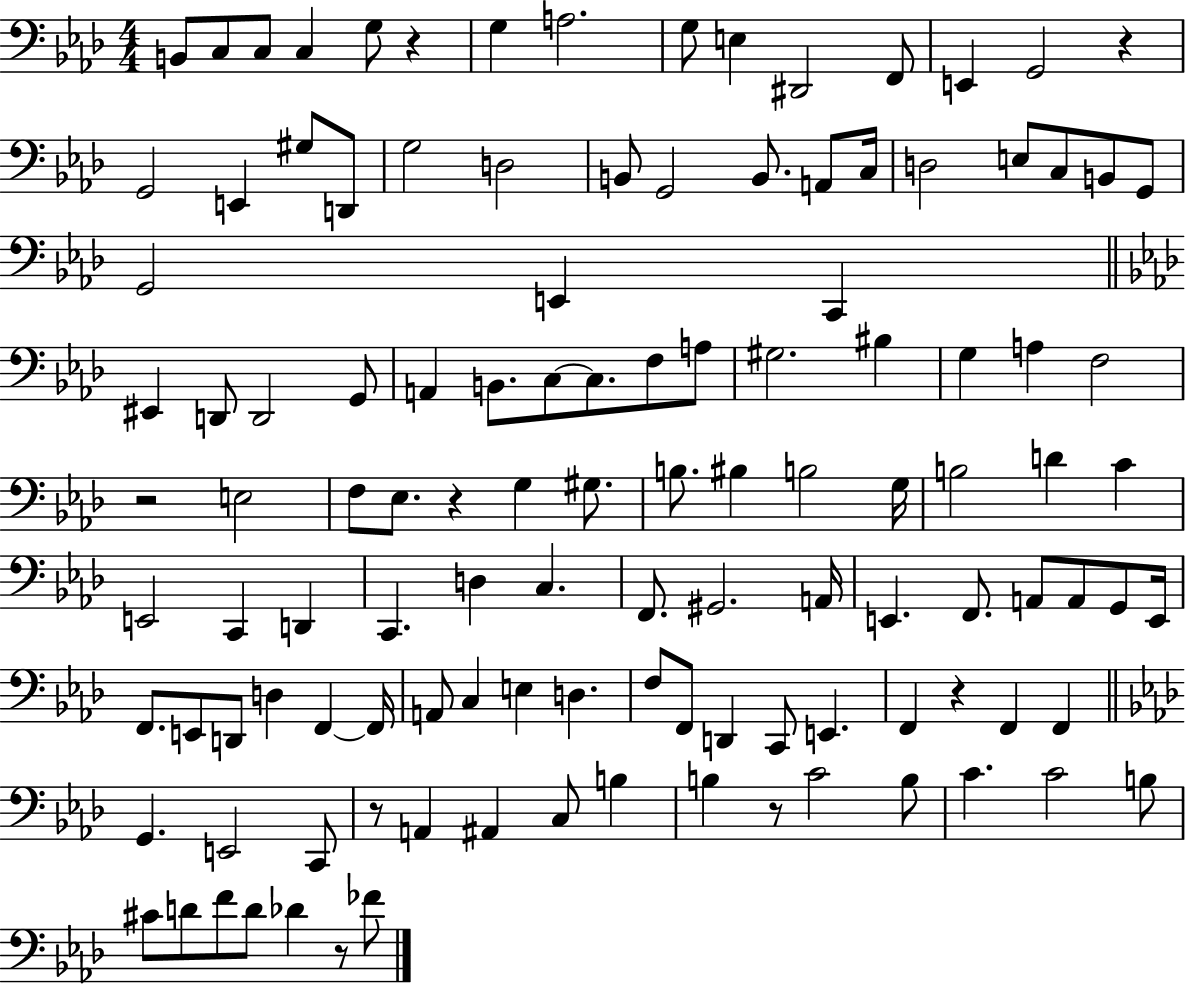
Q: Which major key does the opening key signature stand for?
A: Ab major